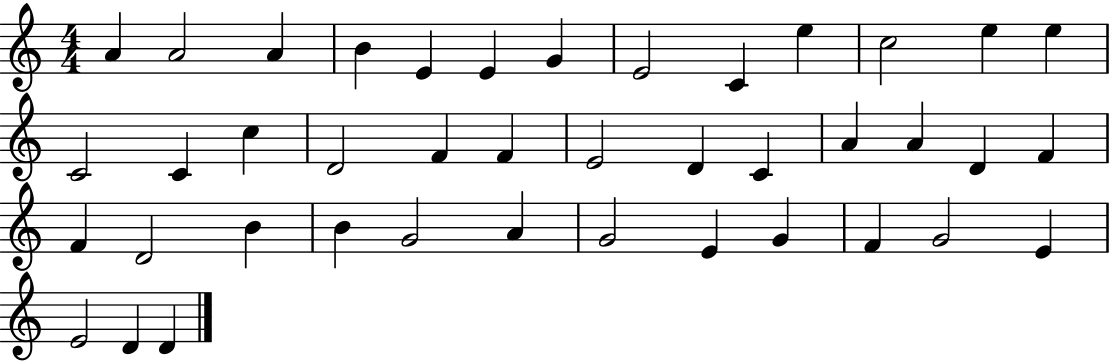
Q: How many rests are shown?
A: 0